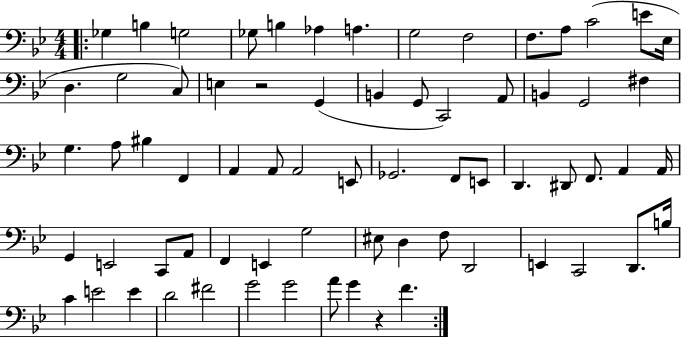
{
  \clef bass
  \numericTimeSignature
  \time 4/4
  \key bes \major
  \repeat volta 2 { \bar ".|:" ges4 b4 g2 | ges8 b4 aes4 a4. | g2 f2 | f8. a8 c'2( e'8 ees16 | \break d4. g2 c8) | e4 r2 g,4( | b,4 g,8 c,2) a,8 | b,4 g,2 fis4 | \break g4. a8 bis4 f,4 | a,4 a,8 a,2 e,8 | ges,2. f,8 e,8 | d,4. dis,8 f,8. a,4 a,16 | \break g,4 e,2 c,8 a,8 | f,4 e,4 g2 | eis8 d4 f8 d,2 | e,4 c,2 d,8. b16 | \break c'4 e'2 e'4 | d'2 fis'2 | g'2 g'2 | a'8 g'4 r4 f'4. | \break }
}